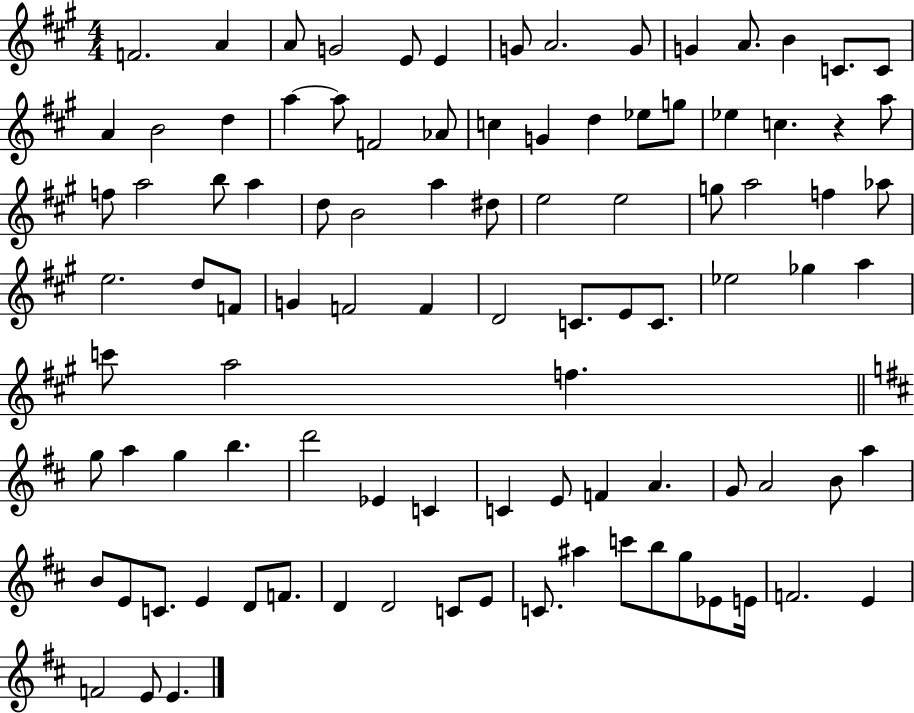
X:1
T:
M:4/4
L:1/8
K:A
=F6 A2 | A =G4 E E2 | =G A6 =G | =G2 A3/2 B2 =C3/2 =C |
A2 B4 d2 | a2- a =F4 _A | =c2 =G2 d2 _e =g | _e2 =c3 z2 a |
=f a4 b a2 | d B4 a2 ^d | e4 e4 | =g a4 =f2 _a |
e6 d =F | =G2 =F4 =F2 | D4 =C3/2 E =C3/2 | _e4 _g2 a2 |
=c' a4 =f3 ||
K:D
g a2 g2 b3 | d'4 _E2 =C2 | =C2 E =F2 A3 | G A4 B a2 |
B E =C3/2 E2 D =F3/2 | D2 D4 =C E | =C3/2 ^a2 =c' b g _E =E/2 | =F6 E2 |
=F4 E E3 |]